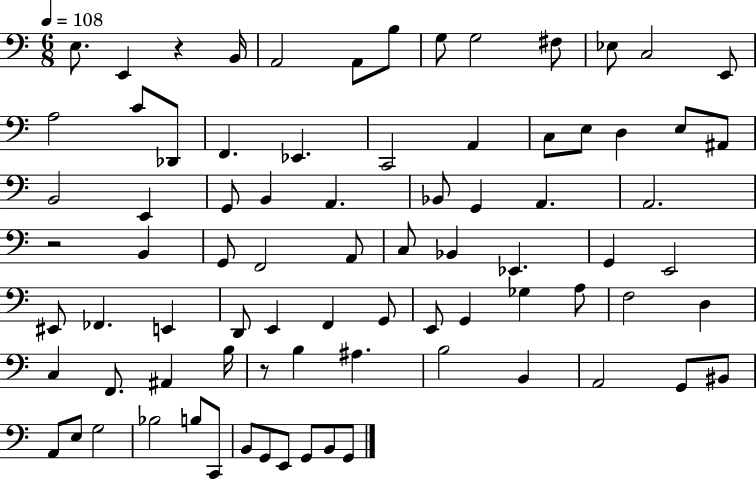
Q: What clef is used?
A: bass